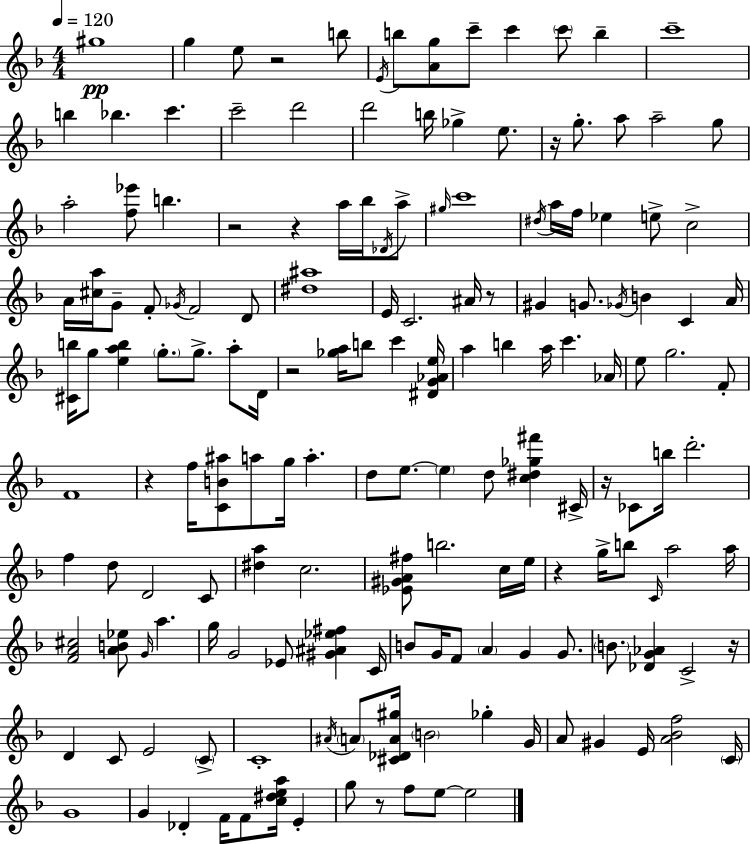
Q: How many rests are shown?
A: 11